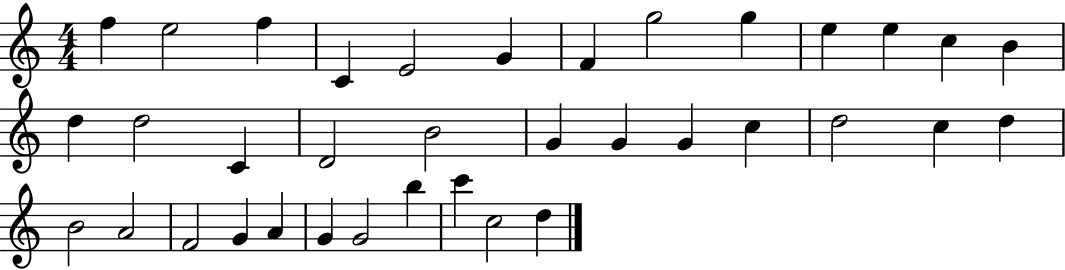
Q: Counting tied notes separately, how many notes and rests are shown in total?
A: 36